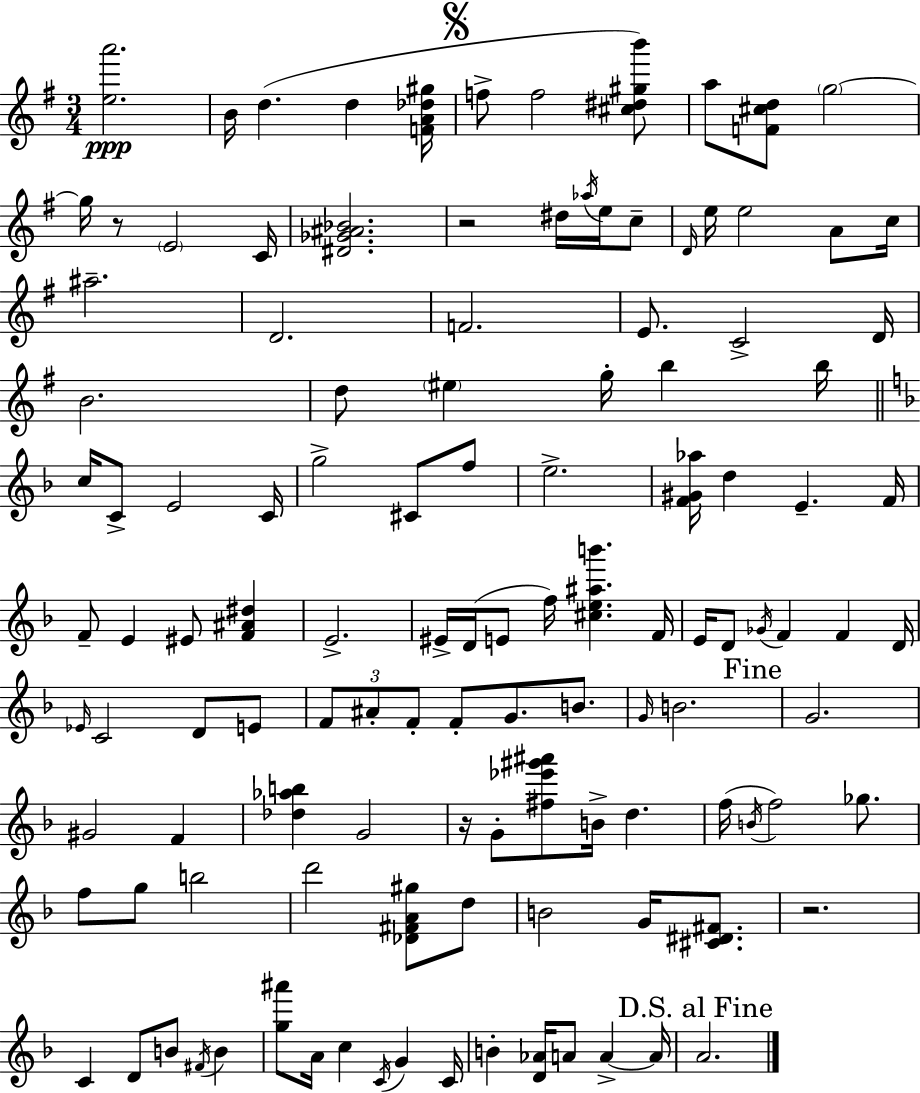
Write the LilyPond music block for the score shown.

{
  \clef treble
  \numericTimeSignature
  \time 3/4
  \key e \minor
  <e'' a'''>2.\ppp | b'16 d''4.( d''4 <f' a' des'' gis''>16 | \mark \markup { \musicglyph "scripts.segno" } f''8-> f''2 <cis'' dis'' gis'' b'''>8) | a''8 <f' cis'' d''>8 \parenthesize g''2~ | \break g''16 r8 \parenthesize e'2 c'16 | <dis' ges' ais' bes'>2. | r2 dis''16 \acciaccatura { aes''16 } e''16 c''8-- | \grace { d'16 } e''16 e''2 a'8 c''16 | \break ais''2.-- | d'2. | f'2. | e'8. c'2-> d'16 | \break b'2. | d''8 \parenthesize eis''4 g''16-. b''4 b''16 | \bar "||" \break \key d \minor c''16 c'8-> e'2 c'16 | g''2-> cis'8 f''8 | e''2.-> | <f' gis' aes''>16 d''4 e'4.-- f'16 | \break f'8-- e'4 eis'8 <f' ais' dis''>4 | e'2.-> | eis'16-> d'16( e'8 f''16) <cis'' e'' ais'' b'''>4. f'16 | e'16 d'8 \acciaccatura { ges'16 } f'4 f'4 d'16 | \break \grace { ees'16 } c'2 d'8 e'8 | \tuplet 3/2 { f'8 ais'8-. f'8-. } f'8-. g'8. b'8. | \grace { g'16 } b'2. | \once \override Score.RehearsalMark.break-visibility = #begin-of-line-invisible \once \override Score.RehearsalMark.self-alignment-X = #RIGHT \mark "Fine" g'2. | \break gis'2 f'4 | <des'' aes'' b''>4 g'2 | r16 g'8-. <fis'' ees''' gis''' ais'''>8 b'16-> d''4. | f''16( \acciaccatura { b'16 } f''2) ges''8. | \break f''8 g''8 b''2 | d'''2 <des' fis' a' gis''>8 d''8 | b'2 g'16 <cis' dis' fis'>8. | r2. | \break c'4 d'8 b'8 \acciaccatura { fis'16 } b'4 | <g'' ais'''>8 a'16 c''4 \acciaccatura { c'16 } g'4 c'16 | b'4-. <d' aes'>16 a'8 a'4->~ a'16 | a'2. | \break \once \override Score.RehearsalMark.break-visibility = #begin-of-line-invisible \once \override Score.RehearsalMark.self-alignment-X = #RIGHT \mark "D.S. al Fine" \bar "|."
}